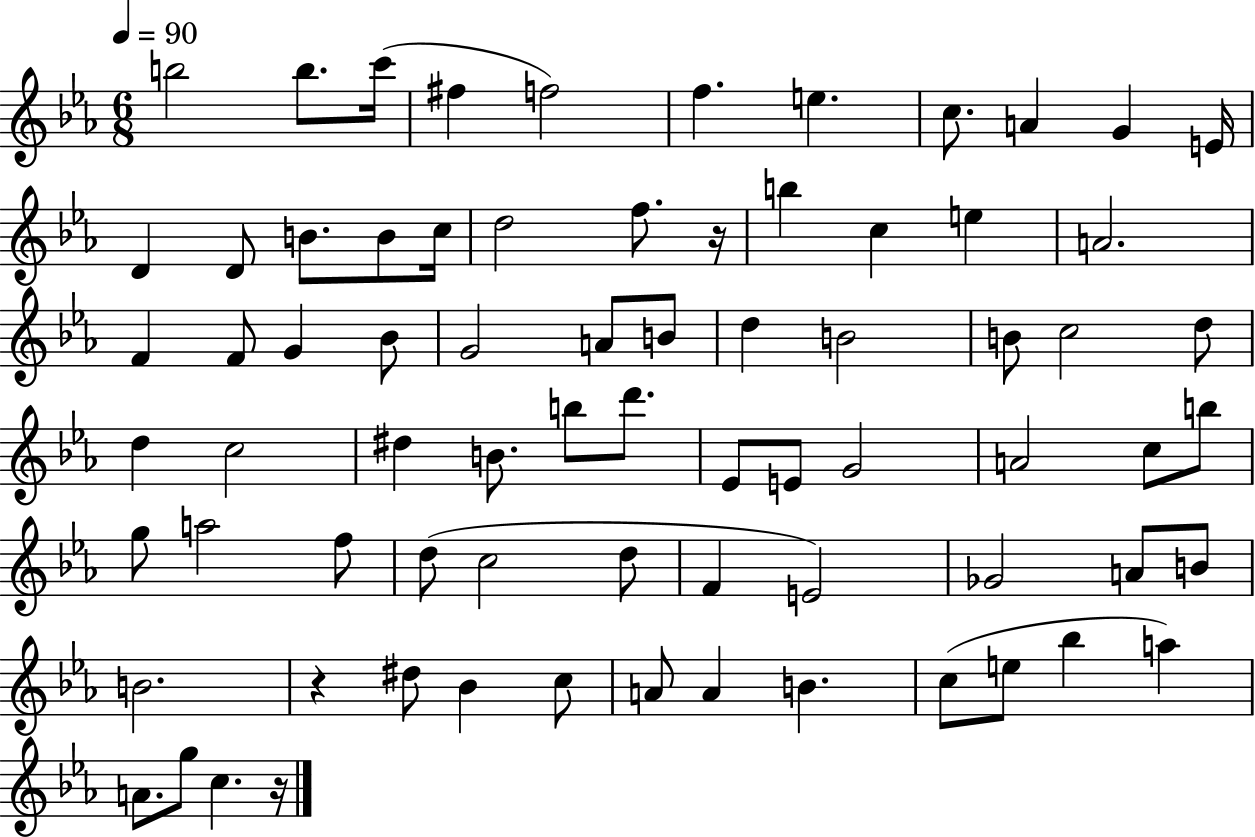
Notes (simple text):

B5/h B5/e. C6/s F#5/q F5/h F5/q. E5/q. C5/e. A4/q G4/q E4/s D4/q D4/e B4/e. B4/e C5/s D5/h F5/e. R/s B5/q C5/q E5/q A4/h. F4/q F4/e G4/q Bb4/e G4/h A4/e B4/e D5/q B4/h B4/e C5/h D5/e D5/q C5/h D#5/q B4/e. B5/e D6/e. Eb4/e E4/e G4/h A4/h C5/e B5/e G5/e A5/h F5/e D5/e C5/h D5/e F4/q E4/h Gb4/h A4/e B4/e B4/h. R/q D#5/e Bb4/q C5/e A4/e A4/q B4/q. C5/e E5/e Bb5/q A5/q A4/e. G5/e C5/q. R/s